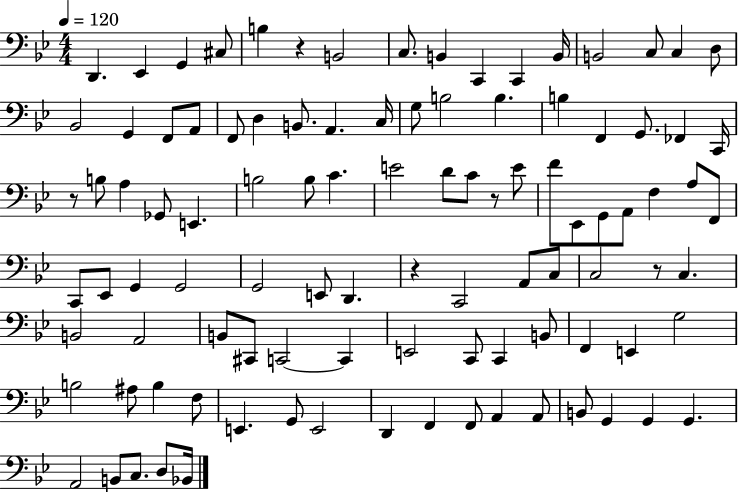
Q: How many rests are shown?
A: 5